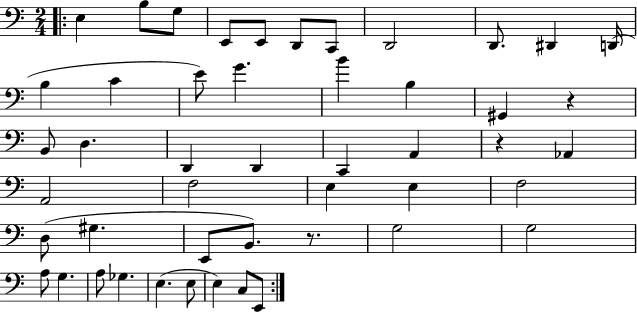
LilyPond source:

{
  \clef bass
  \numericTimeSignature
  \time 2/4
  \key c \major
  \repeat volta 2 { \bar ".|:" e4 b8 g8 | e,8 e,8 d,8 c,8 | d,2 | d,8. dis,4 d,16( | \break b4 c'4 | e'8) g'4. | b'4 b4 | gis,4 r4 | \break b,8 d4. | d,4 d,4 | c,4 a,4 | r4 aes,4 | \break a,2 | f2 | e4 e4 | f2 | \break d8( gis4. | e,8 b,8.) r8. | g2 | g2 | \break a8 g4. | a8 ges4. | e4.( e8 | e4) c8 e,8 | \break }
}